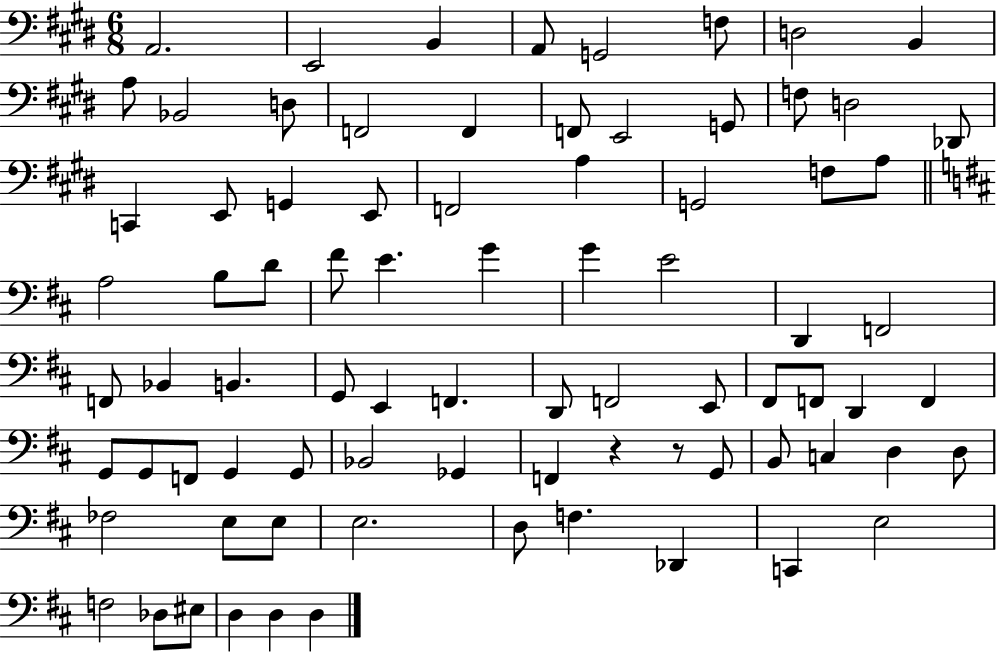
{
  \clef bass
  \numericTimeSignature
  \time 6/8
  \key e \major
  a,2. | e,2 b,4 | a,8 g,2 f8 | d2 b,4 | \break a8 bes,2 d8 | f,2 f,4 | f,8 e,2 g,8 | f8 d2 des,8 | \break c,4 e,8 g,4 e,8 | f,2 a4 | g,2 f8 a8 | \bar "||" \break \key b \minor a2 b8 d'8 | fis'8 e'4. g'4 | g'4 e'2 | d,4 f,2 | \break f,8 bes,4 b,4. | g,8 e,4 f,4. | d,8 f,2 e,8 | fis,8 f,8 d,4 f,4 | \break g,8 g,8 f,8 g,4 g,8 | bes,2 ges,4 | f,4 r4 r8 g,8 | b,8 c4 d4 d8 | \break fes2 e8 e8 | e2. | d8 f4. des,4 | c,4 e2 | \break f2 des8 eis8 | d4 d4 d4 | \bar "|."
}